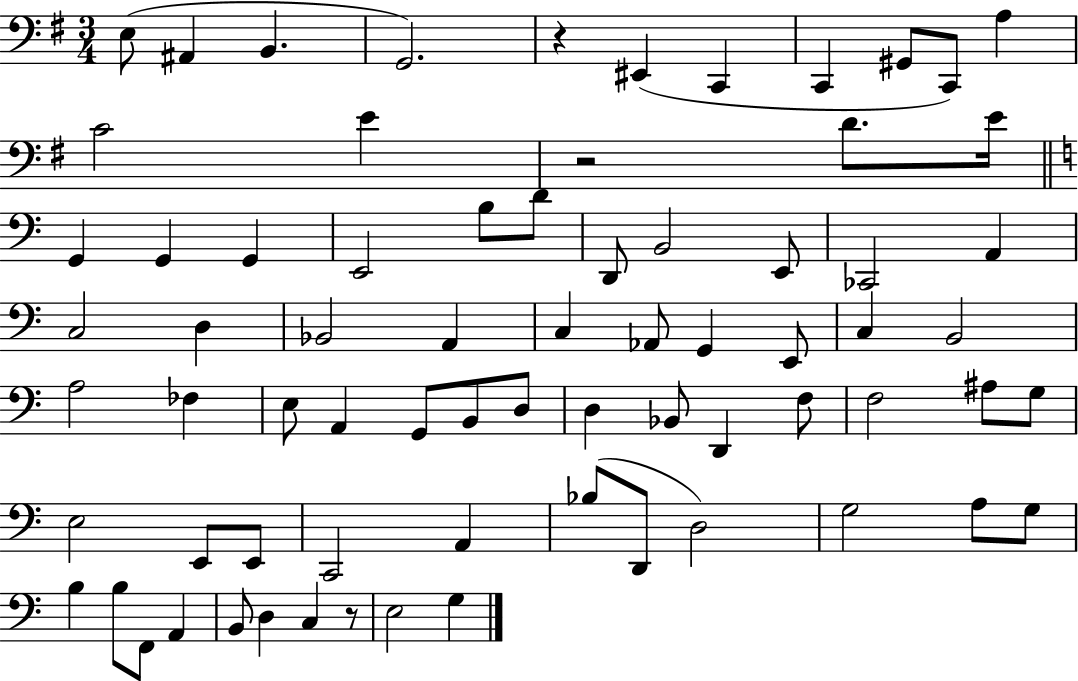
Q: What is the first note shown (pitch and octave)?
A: E3